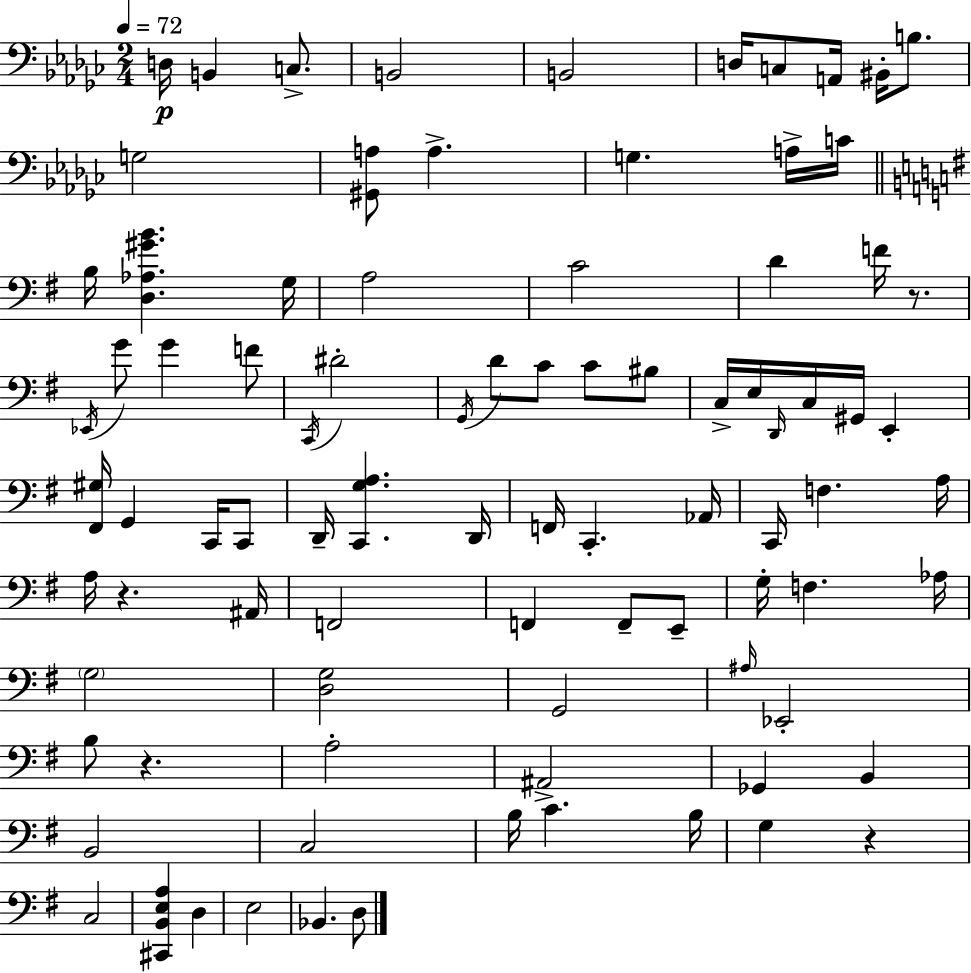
{
  \clef bass
  \numericTimeSignature
  \time 2/4
  \key ees \minor
  \tempo 4 = 72
  d16\p b,4 c8.-> | b,2 | b,2 | d16 c8 a,16 bis,16-. b8. | \break g2 | <gis, a>8 a4.-> | g4. a16-> c'16 | \bar "||" \break \key e \minor b16 <d aes gis' b'>4. g16 | a2 | c'2 | d'4 f'16 r8. | \break \acciaccatura { ees,16 } g'8 g'4 f'8 | \acciaccatura { c,16 } dis'2-. | \acciaccatura { g,16 } d'8 c'8 c'8 bis8 | c16-> e16 \grace { d,16 } c16 gis,16 e,4-. | \break <fis, gis>16 g,4 c,16 c,8 | d,16-- <c, g a>4. d,16 | f,16 c,4.-. aes,16 | c,16 f4. a16 | \break a16 r4. ais,16 | f,2 | f,4 f,8-- e,8-- | g16-. f4. aes16 | \break \parenthesize g2 | <d g>2 | g,2 | \grace { ais16 } ees,2-. | \break b8 r4. | a2-. | ais,2-> | ges,4 b,4 | \break b,2 | c2 | b16 c'4. b16 | g4 r4 | \break c2 | <cis, b, e a>4 d4 | e2 | bes,4. d8 | \break \bar "|."
}